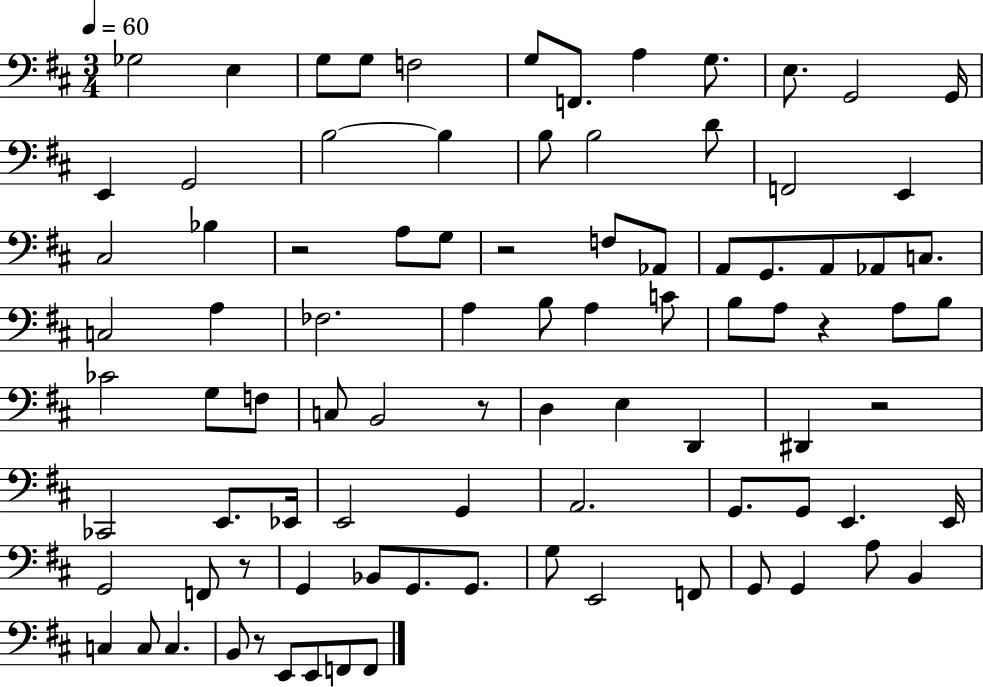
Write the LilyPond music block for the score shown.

{
  \clef bass
  \numericTimeSignature
  \time 3/4
  \key d \major
  \tempo 4 = 60
  ges2 e4 | g8 g8 f2 | g8 f,8. a4 g8. | e8. g,2 g,16 | \break e,4 g,2 | b2~ b4 | b8 b2 d'8 | f,2 e,4 | \break cis2 bes4 | r2 a8 g8 | r2 f8 aes,8 | a,8 g,8. a,8 aes,8 c8. | \break c2 a4 | fes2. | a4 b8 a4 c'8 | b8 a8 r4 a8 b8 | \break ces'2 g8 f8 | c8 b,2 r8 | d4 e4 d,4 | dis,4 r2 | \break ces,2 e,8. ees,16 | e,2 g,4 | a,2. | g,8. g,8 e,4. e,16 | \break g,2 f,8 r8 | g,4 bes,8 g,8. g,8. | g8 e,2 f,8 | g,8 g,4 a8 b,4 | \break c4 c8 c4. | b,8 r8 e,8 e,8 f,8 f,8 | \bar "|."
}